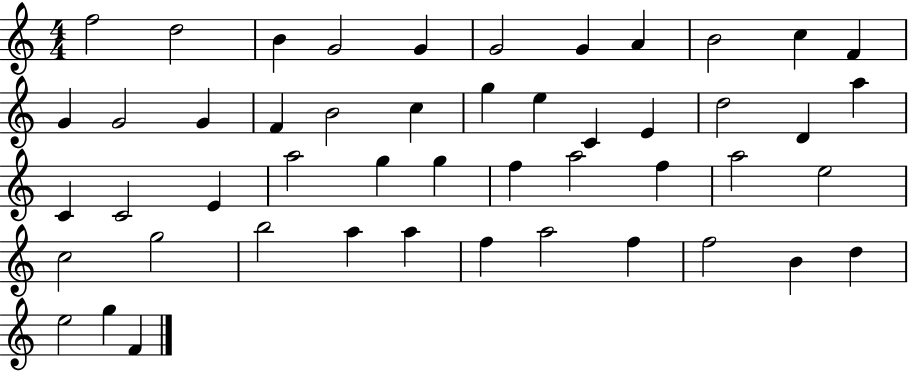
{
  \clef treble
  \numericTimeSignature
  \time 4/4
  \key c \major
  f''2 d''2 | b'4 g'2 g'4 | g'2 g'4 a'4 | b'2 c''4 f'4 | \break g'4 g'2 g'4 | f'4 b'2 c''4 | g''4 e''4 c'4 e'4 | d''2 d'4 a''4 | \break c'4 c'2 e'4 | a''2 g''4 g''4 | f''4 a''2 f''4 | a''2 e''2 | \break c''2 g''2 | b''2 a''4 a''4 | f''4 a''2 f''4 | f''2 b'4 d''4 | \break e''2 g''4 f'4 | \bar "|."
}